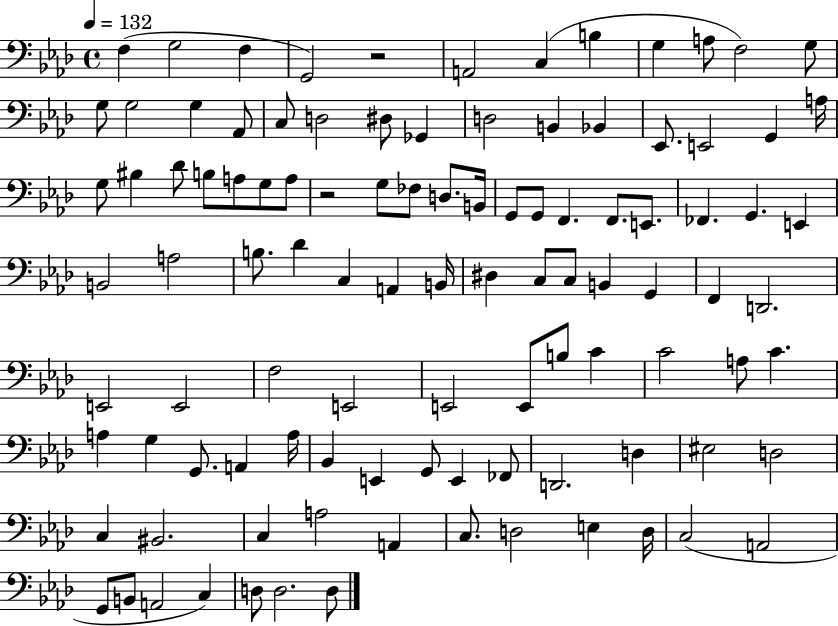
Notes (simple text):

F3/q G3/h F3/q G2/h R/h A2/h C3/q B3/q G3/q A3/e F3/h G3/e G3/e G3/h G3/q Ab2/e C3/e D3/h D#3/e Gb2/q D3/h B2/q Bb2/q Eb2/e. E2/h G2/q A3/s G3/e B#3/q Db4/e B3/e A3/e G3/e A3/e R/h G3/e Fb3/e D3/e. B2/s G2/e G2/e F2/q. F2/e. E2/e. Fb2/q. G2/q. E2/q B2/h A3/h B3/e. Db4/q C3/q A2/q B2/s D#3/q C3/e C3/e B2/q G2/q F2/q D2/h. E2/h E2/h F3/h E2/h E2/h E2/e B3/e C4/q C4/h A3/e C4/q. A3/q G3/q G2/e. A2/q A3/s Bb2/q E2/q G2/e E2/q Fb2/e D2/h. D3/q E#3/h D3/h C3/q B#2/h. C3/q A3/h A2/q C3/e. D3/h E3/q D3/s C3/h A2/h G2/e B2/e A2/h C3/q D3/e D3/h. D3/e